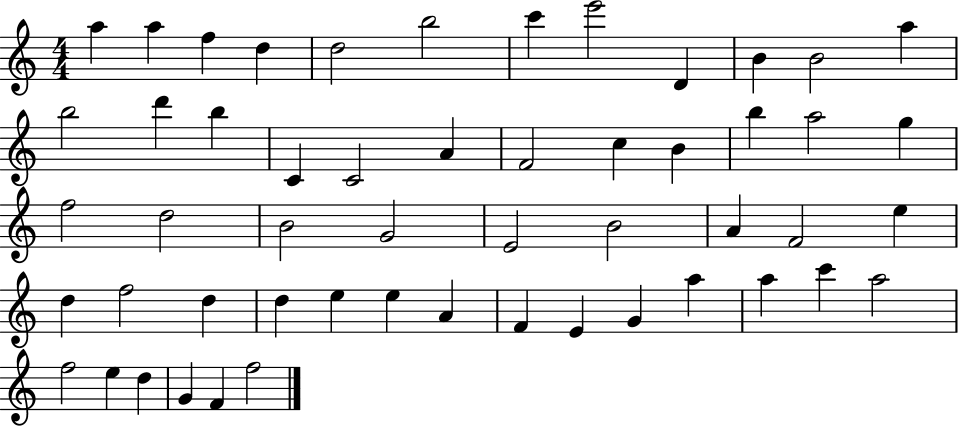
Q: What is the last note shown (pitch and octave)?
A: F5